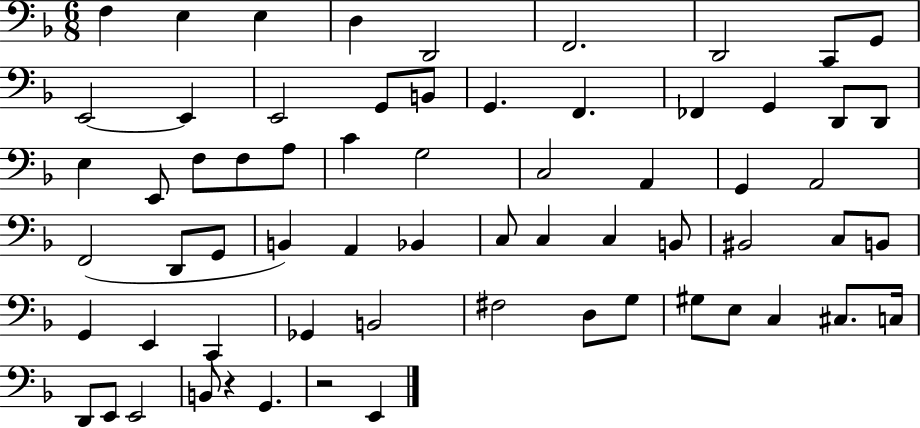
X:1
T:
M:6/8
L:1/8
K:F clef=bass
F,2 E,2 E,2 | D,2 D,,4 | F,,6 | D,,4 C,, G,, |
E,,4- E,,2 | E,,4 G,, =B,, | G,,3 F,,3 | _F,,2 G,,2 D,, D,, |
E,2 E,, F, F, A, | C2 G,4 | C,4 A,,2 | G,,2 A,,4 |
(F,,4 D,, G,, | =B,,2) A,,2 _B,,2 | C, C,2 C,2 =B,, | ^B,,4 C, =B,, |
G,,2 E,,2 C,,2 | _G,,2 =B,,4 | ^F,4 D, G, | ^G, E, C,2 ^C,3/2 =C,/2 |
D,, E,, E,,4 | =B,, z2 G,,3 | z4 E,,2 |]